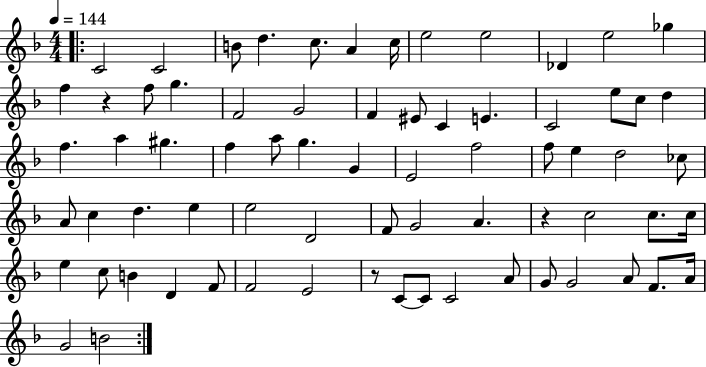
X:1
T:
M:4/4
L:1/8
Q:1/4=144
K:F
|: C4 C4 | =B d3 c3/2 A2 c/2 | e4 e4 | _D2 e4 _g2 |
f2 z2 f g3 | F4 G4 | F2 ^E C2 =E3 | C4 e c d2 |
f3 a2 ^g3 | f2 a g3 G2 | E4 f4 | f e2 d4 _c |
A c2 d3 e2 | e4 D4 | F G4 A3 | z2 c4 c3/2 c/2 |
e2 c =B2 D2 F | F4 E4 | z C- C C4 A | G G4 A F3/2 A/2 |
G4 =B4 :|